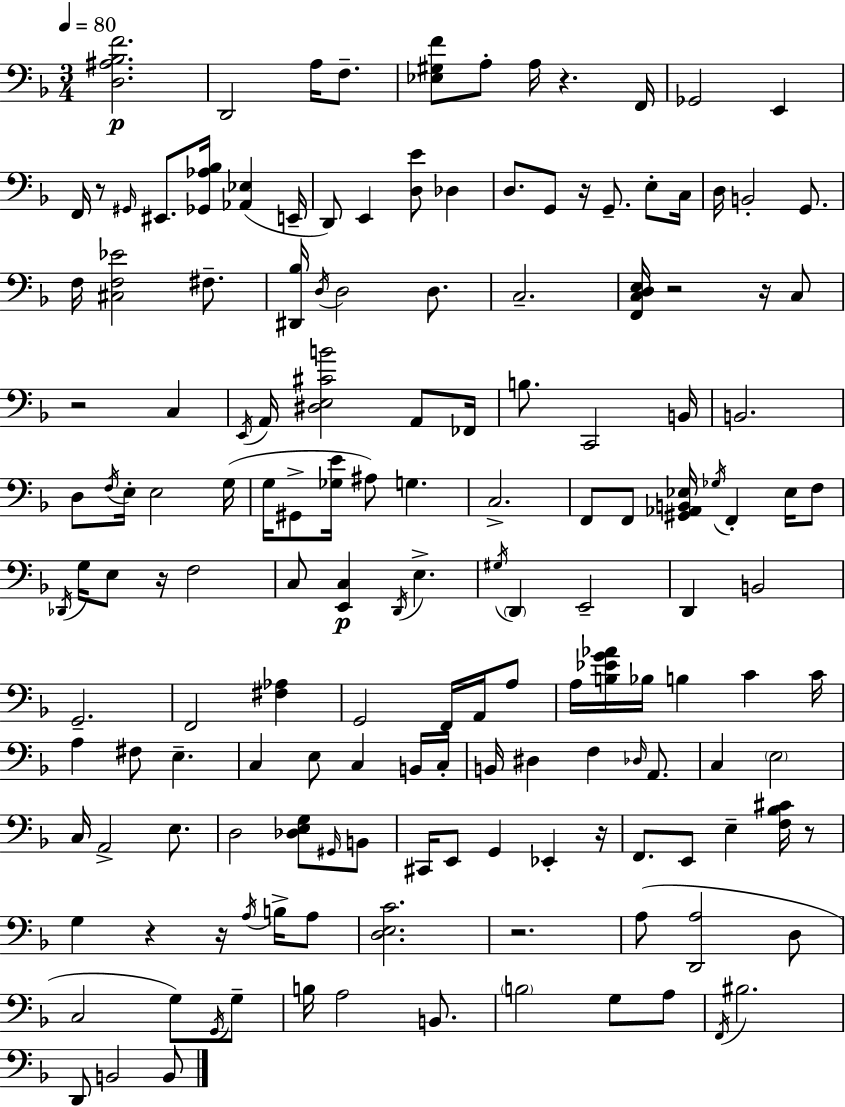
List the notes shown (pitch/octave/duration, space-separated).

[D3,A#3,Bb3,F4]/h. D2/h A3/s F3/e. [Eb3,G#3,F4]/e A3/e A3/s R/q. F2/s Gb2/h E2/q F2/s R/e {G#2/s} E#2/e. [Gb2,Ab3,Bb3]/s [Ab2,Eb3]/q E2/s D2/e E2/q [D3,E4]/e Db3/q D3/e. G2/e R/s G2/e. E3/e C3/s D3/s B2/h G2/e. F3/s [C#3,F3,Eb4]/h F#3/e. [D#2,Bb3]/s {D3/s} D3/h D3/e. C3/h. [F2,C3,D3,E3]/s R/h R/s C3/e R/h C3/q {E2/s} A2/s [D#3,E3,C#4,B4]/h A2/e Fb2/s B3/e. C2/h B2/s B2/h. D3/e {F3/s} E3/s E3/h G3/s G3/s G#2/e [Gb3,E4]/s A#3/e G3/q. C3/h. F2/e F2/e [G#2,Ab2,B2,Eb3]/s {Gb3/s} F2/q Eb3/s F3/e {Db2/s} G3/s E3/e R/s F3/h C3/e [E2,C3]/q {D2/s} E3/q. {G#3/s} D2/q E2/h D2/q B2/h G2/h. F2/h [F#3,Ab3]/q G2/h F2/s A2/s A3/e A3/s [B3,Eb4,G4,Ab4]/s Bb3/s B3/q C4/q C4/s A3/q F#3/e E3/q. C3/q E3/e C3/q B2/s C3/s B2/s D#3/q F3/q {Db3/s} A2/e. C3/q E3/h C3/s A2/h E3/e. D3/h [Db3,E3,G3]/e {G#2/s} B2/e C#2/s E2/e G2/q Eb2/q R/s F2/e. E2/e E3/q [F3,Bb3,C#4]/s R/e G3/q R/q R/s {A3/s} B3/s A3/e [D3,E3,C4]/h. R/h. A3/e [D2,A3]/h D3/e C3/h G3/e {G2/s} G3/e B3/s A3/h B2/e. B3/h G3/e A3/e {F2/s} B#3/h. D2/e B2/h B2/e